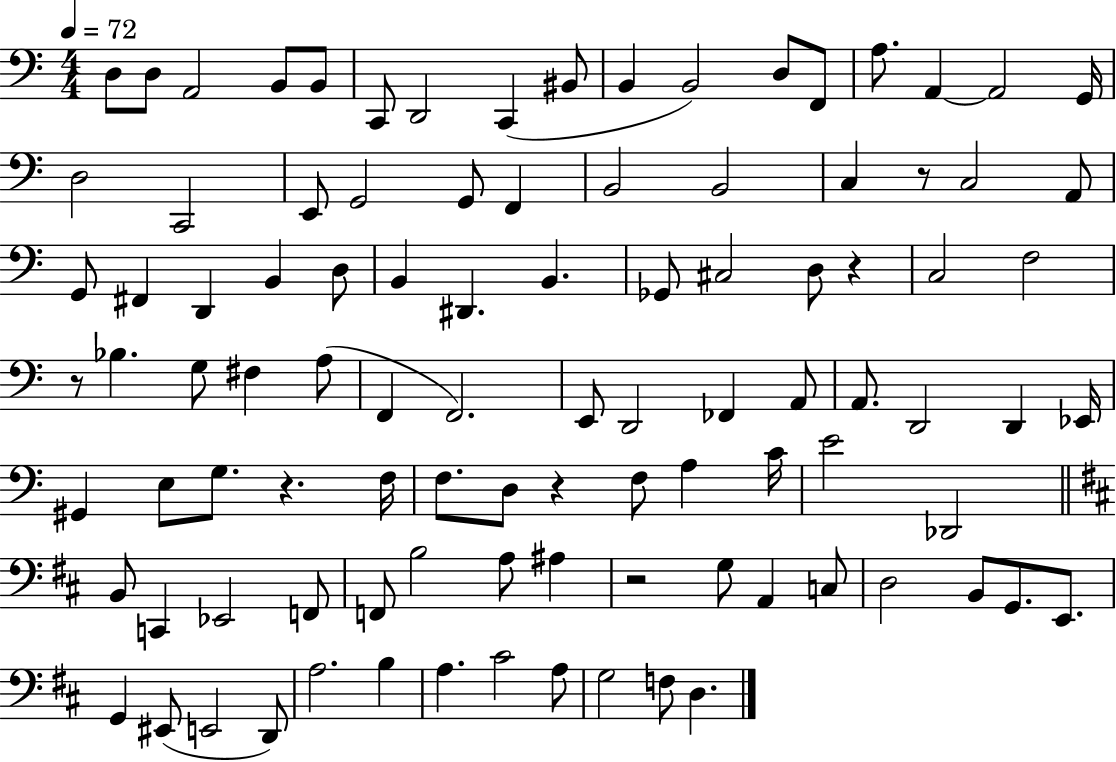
{
  \clef bass
  \numericTimeSignature
  \time 4/4
  \key c \major
  \tempo 4 = 72
  d8 d8 a,2 b,8 b,8 | c,8 d,2 c,4( bis,8 | b,4 b,2) d8 f,8 | a8. a,4~ a,2 g,16 | \break d2 c,2 | e,8 g,2 g,8 f,4 | b,2 b,2 | c4 r8 c2 a,8 | \break g,8 fis,4 d,4 b,4 d8 | b,4 dis,4. b,4. | ges,8 cis2 d8 r4 | c2 f2 | \break r8 bes4. g8 fis4 a8( | f,4 f,2.) | e,8 d,2 fes,4 a,8 | a,8. d,2 d,4 ees,16 | \break gis,4 e8 g8. r4. f16 | f8. d8 r4 f8 a4 c'16 | e'2 des,2 | \bar "||" \break \key b \minor b,8 c,4 ees,2 f,8 | f,8 b2 a8 ais4 | r2 g8 a,4 c8 | d2 b,8 g,8. e,8. | \break g,4 eis,8( e,2 d,8) | a2. b4 | a4. cis'2 a8 | g2 f8 d4. | \break \bar "|."
}